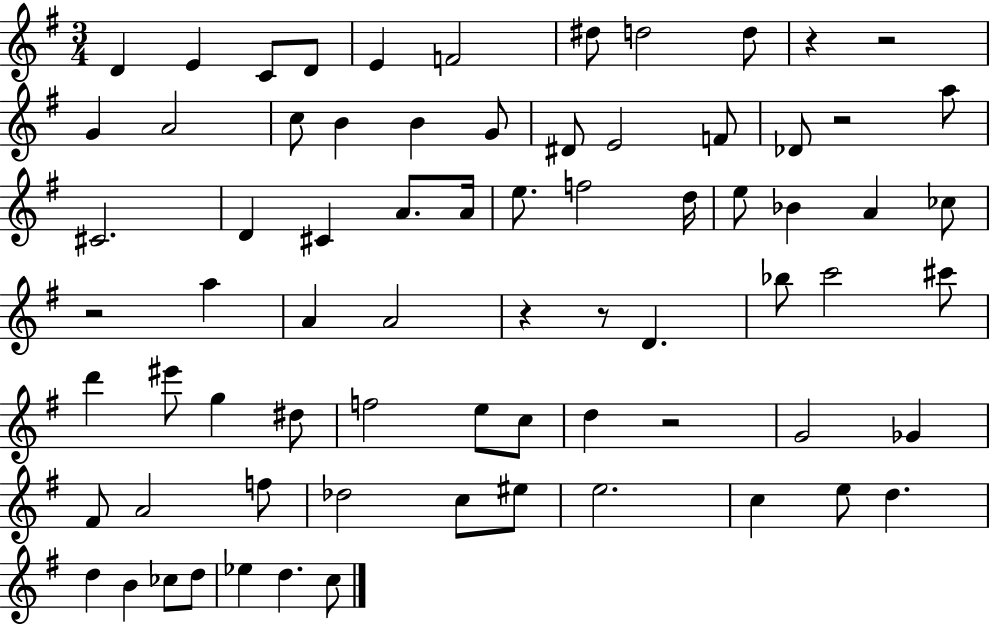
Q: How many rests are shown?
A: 7